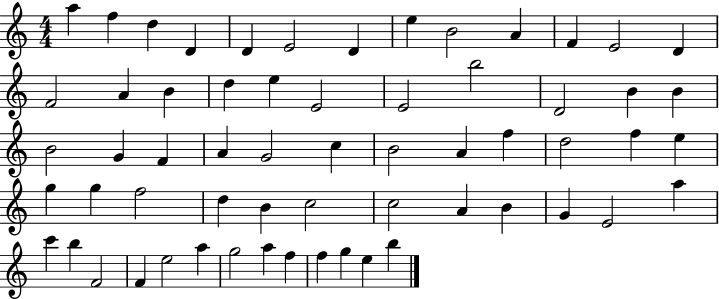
{
  \clef treble
  \numericTimeSignature
  \time 4/4
  \key c \major
  a''4 f''4 d''4 d'4 | d'4 e'2 d'4 | e''4 b'2 a'4 | f'4 e'2 d'4 | \break f'2 a'4 b'4 | d''4 e''4 e'2 | e'2 b''2 | d'2 b'4 b'4 | \break b'2 g'4 f'4 | a'4 g'2 c''4 | b'2 a'4 f''4 | d''2 f''4 e''4 | \break g''4 g''4 f''2 | d''4 b'4 c''2 | c''2 a'4 b'4 | g'4 e'2 a''4 | \break c'''4 b''4 f'2 | f'4 e''2 a''4 | g''2 a''4 f''4 | f''4 g''4 e''4 b''4 | \break \bar "|."
}